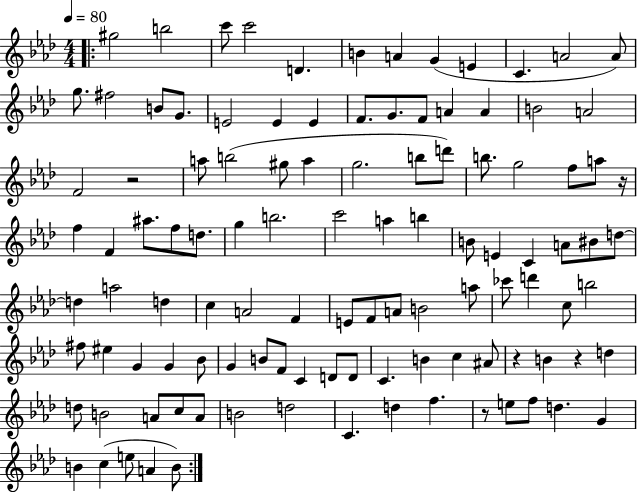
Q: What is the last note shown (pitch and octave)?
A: B4